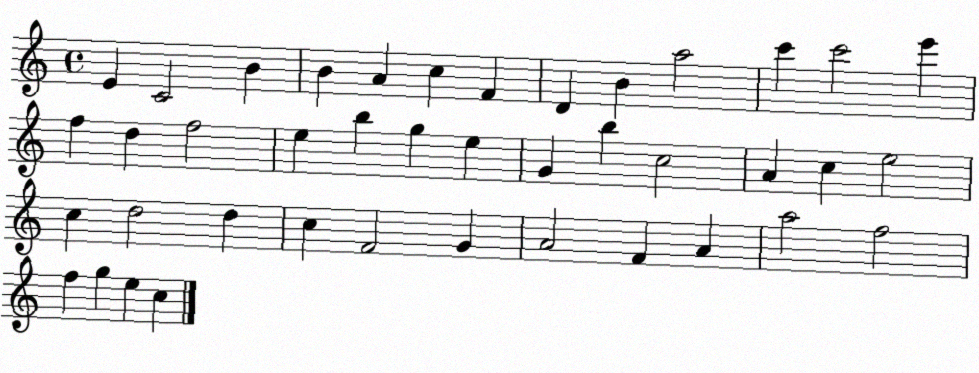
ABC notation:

X:1
T:
M:C
L:1/8
K:C
E2 C4 B2 | B2 A2 c2 F2 | D2 B2 a4 | c'2 c'4 e'2 |
f2 d2 f4 | e2 b2 g2 e2 | G2 b2 c4 | A2 c2 e4 |
c2 d4 d2 | c2 F4 G2 | A4 F2 A2 | a4 f4 |
f2 g2 e2 c2 |]